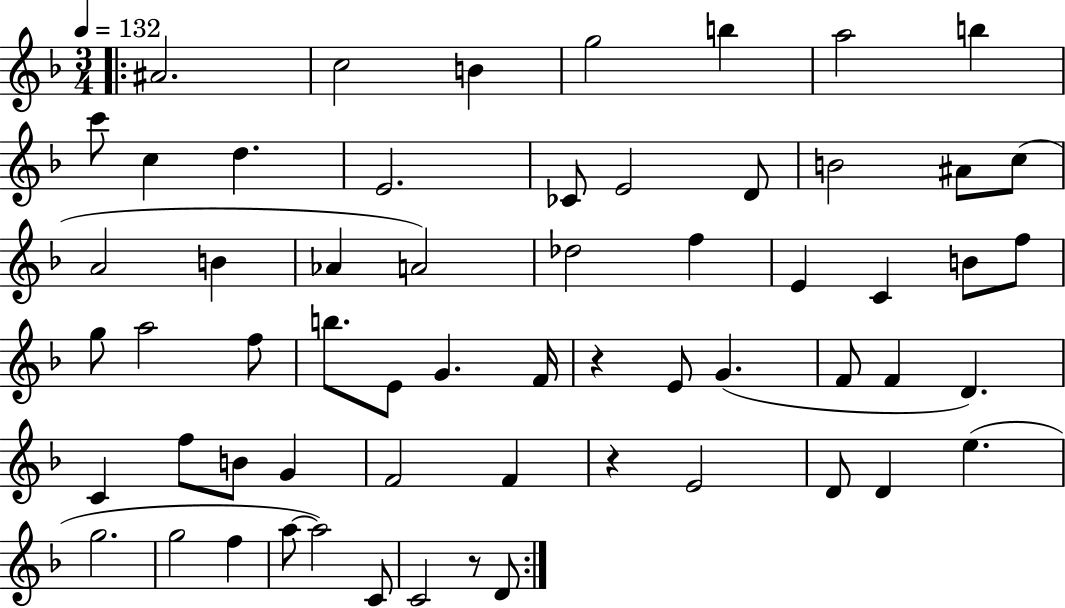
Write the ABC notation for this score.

X:1
T:
M:3/4
L:1/8
Q:1/4=132
K:F
|: ^A6 | c4 =B2 | g4 =b2 | a4 =b2 |
c' c2 d3 | E6 | _C E4 D | =B4 ^A (c |
A4 =B2 | _A2 =A4) | _d4 f2 | E2 C2 =B f |
g a4 f | =b3/2 E G3 F/2 | z2 E (G3 | F F2 D3) |
C2 f =B G2 | F4 F2 | z2 E4 | D D2 (e3 |
g6 | g4 f2 | a- a4) C | C4 z D :|